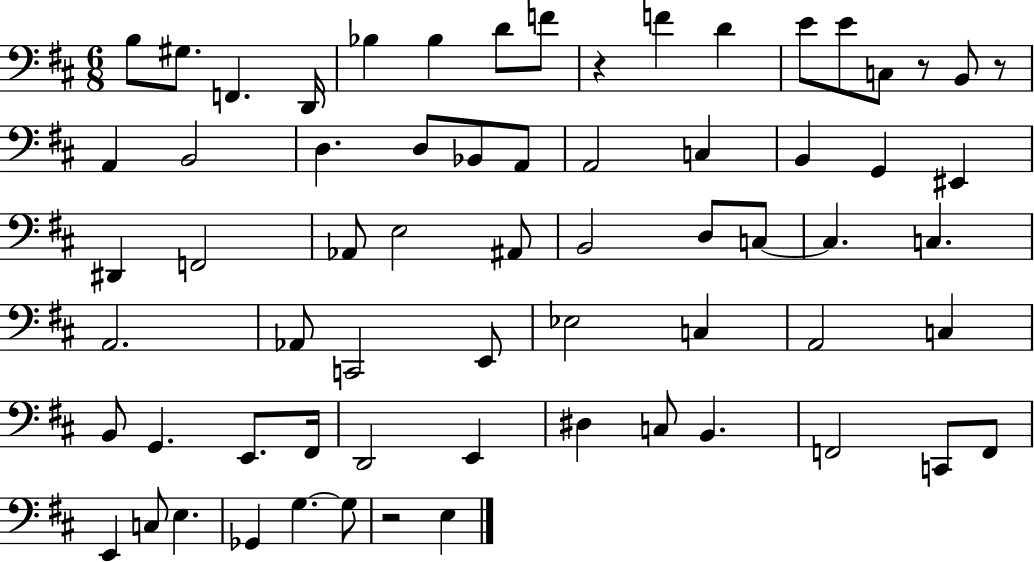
{
  \clef bass
  \numericTimeSignature
  \time 6/8
  \key d \major
  b8 gis8. f,4. d,16 | bes4 bes4 d'8 f'8 | r4 f'4 d'4 | e'8 e'8 c8 r8 b,8 r8 | \break a,4 b,2 | d4. d8 bes,8 a,8 | a,2 c4 | b,4 g,4 eis,4 | \break dis,4 f,2 | aes,8 e2 ais,8 | b,2 d8 c8~ | c4. c4. | \break a,2. | aes,8 c,2 e,8 | ees2 c4 | a,2 c4 | \break b,8 g,4. e,8. fis,16 | d,2 e,4 | dis4 c8 b,4. | f,2 c,8 f,8 | \break e,4 c8 e4. | ges,4 g4.~ g8 | r2 e4 | \bar "|."
}